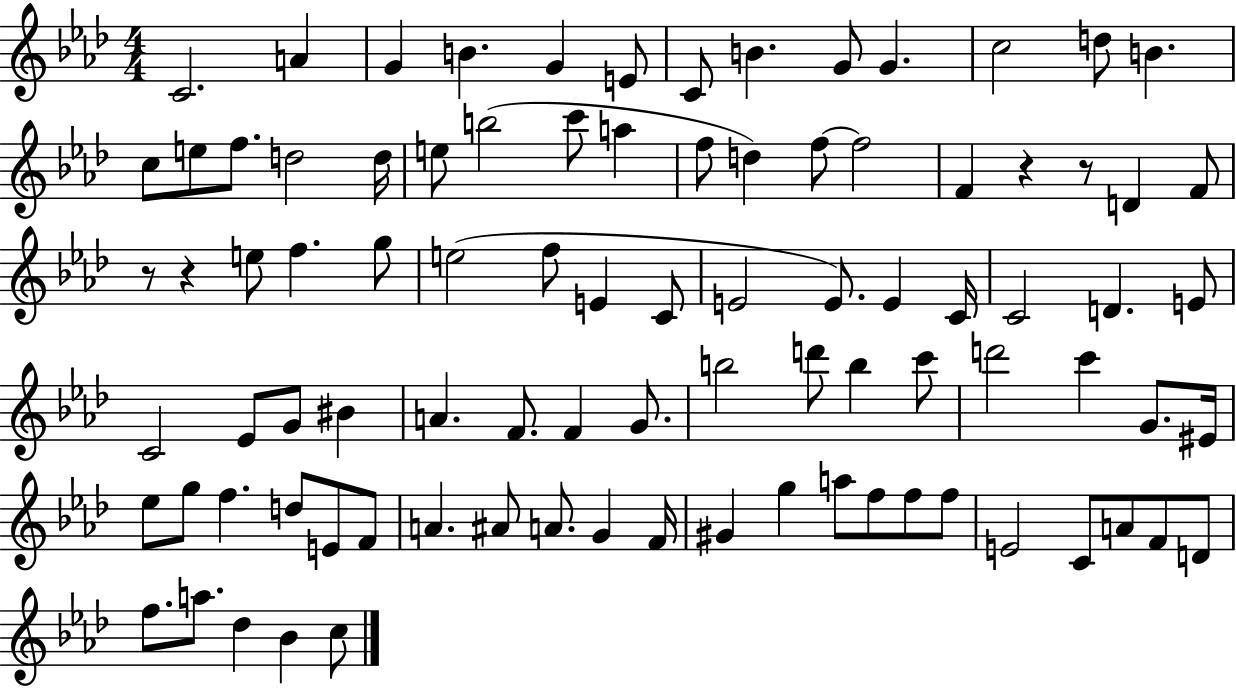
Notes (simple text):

C4/h. A4/q G4/q B4/q. G4/q E4/e C4/e B4/q. G4/e G4/q. C5/h D5/e B4/q. C5/e E5/e F5/e. D5/h D5/s E5/e B5/h C6/e A5/q F5/e D5/q F5/e F5/h F4/q R/q R/e D4/q F4/e R/e R/q E5/e F5/q. G5/e E5/h F5/e E4/q C4/e E4/h E4/e. E4/q C4/s C4/h D4/q. E4/e C4/h Eb4/e G4/e B#4/q A4/q. F4/e. F4/q G4/e. B5/h D6/e B5/q C6/e D6/h C6/q G4/e. E#4/s Eb5/e G5/e F5/q. D5/e E4/e F4/e A4/q. A#4/e A4/e. G4/q F4/s G#4/q G5/q A5/e F5/e F5/e F5/e E4/h C4/e A4/e F4/e D4/e F5/e. A5/e. Db5/q Bb4/q C5/e